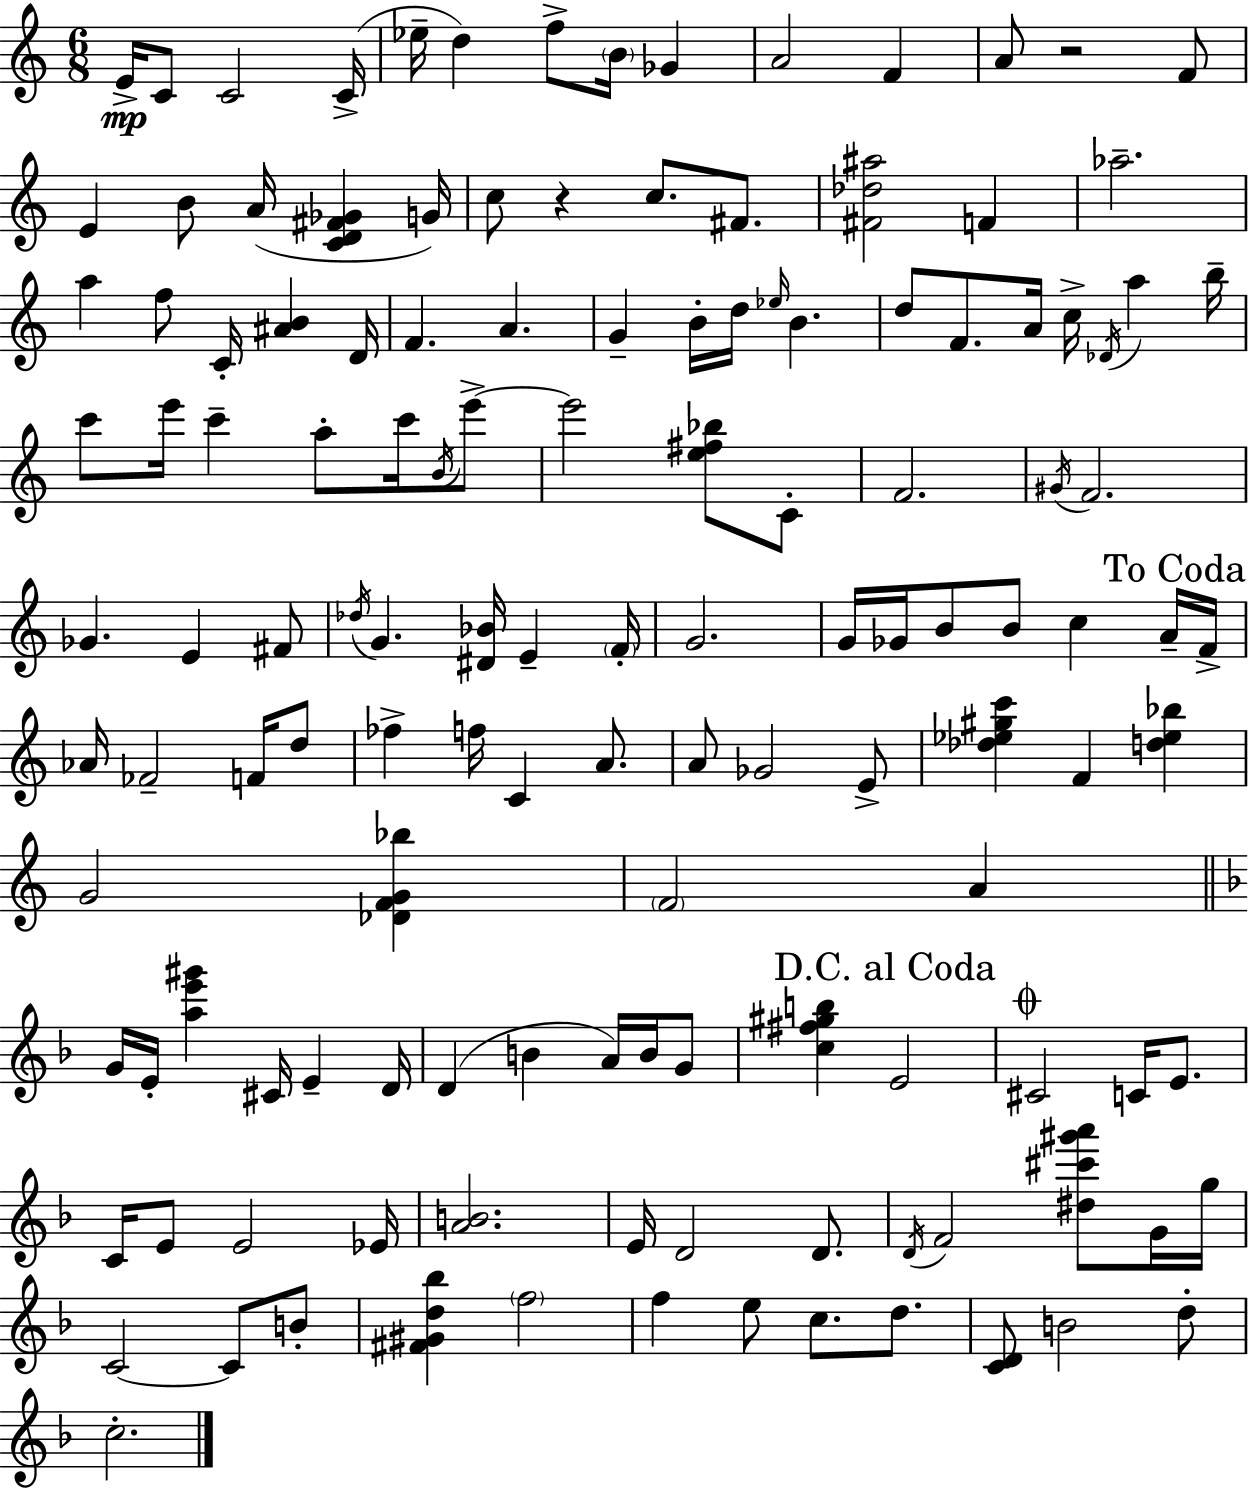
E4/s C4/e C4/h C4/s Eb5/s D5/q F5/e B4/s Gb4/q A4/h F4/q A4/e R/h F4/e E4/q B4/e A4/s [C4,D4,F#4,Gb4]/q G4/s C5/e R/q C5/e. F#4/e. [F#4,Db5,A#5]/h F4/q Ab5/h. A5/q F5/e C4/s [A#4,B4]/q D4/s F4/q. A4/q. G4/q B4/s D5/s {Eb5/s} B4/q. D5/e F4/e. A4/s C5/s {Db4/s} A5/q B5/s C6/e E6/s C6/q A5/e C6/s {B4/s} E6/e E6/h [E5,F#5,Bb5]/e C4/e F4/h. {G#4/s} F4/h. Gb4/q. E4/q F#4/e {Db5/s} G4/q. [D#4,Bb4]/s E4/q F4/s G4/h. G4/s Gb4/s B4/e B4/e C5/q A4/s F4/s Ab4/s Fb4/h F4/s D5/e Fb5/q F5/s C4/q A4/e. A4/e Gb4/h E4/e [Db5,Eb5,G#5,C6]/q F4/q [D5,Eb5,Bb5]/q G4/h [Db4,F4,G4,Bb5]/q F4/h A4/q G4/s E4/s [A5,E6,G#6]/q C#4/s E4/q D4/s D4/q B4/q A4/s B4/s G4/e [C5,F#5,G#5,B5]/q E4/h C#4/h C4/s E4/e. C4/s E4/e E4/h Eb4/s [A4,B4]/h. E4/s D4/h D4/e. {D4/s} F4/h [D#5,C#6,G#6,A6]/e G4/s G5/s C4/h C4/e B4/e [F#4,G#4,D5,Bb5]/q F5/h F5/q E5/e C5/e. D5/e. [C4,D4]/e B4/h D5/e C5/h.